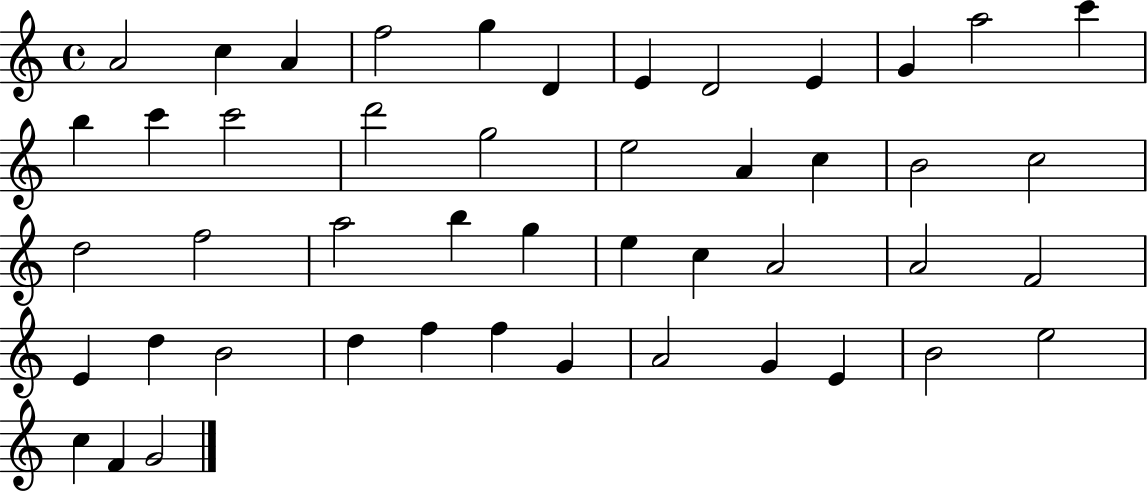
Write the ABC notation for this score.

X:1
T:
M:C
L:1/8
K:C
A4 c2 A2 | f4 g2 D2 | E2 D4 E2 | G2 a4 c'2 |
b2 c'2 c'4 | d'4 g4 | e4 A2 c2 | B4 c4 |
d4 f4 | a4 b2 g2 | e2 c2 A4 | A4 F4 |
E2 d2 B4 | d2 f2 f2 G2 | A4 G2 E2 | B4 e4 |
c2 F2 G4 |]